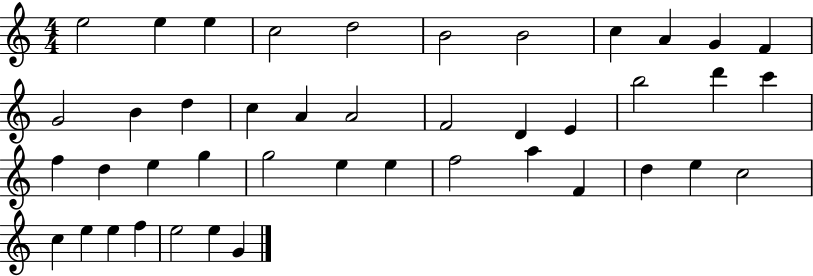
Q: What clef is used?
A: treble